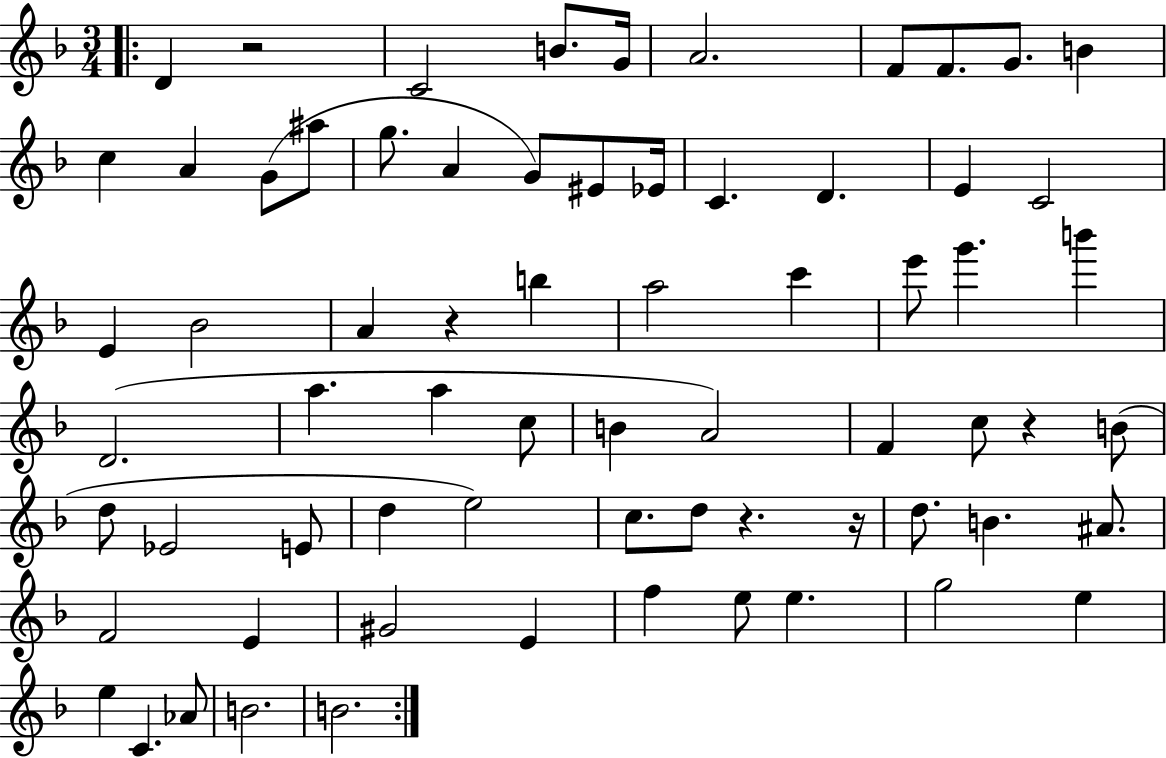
X:1
T:
M:3/4
L:1/8
K:F
|: D2 z4 | C4 =B3/2 G/2 | A6 | F F3/2 G3/2 =B2 |
c2 A2 (G ^a | g3/2 A2 G) ^E _E/2 | C3 D3 | E2 C4 |
E2 B4 | A2 z2 =b2 | a4 c'2 | e' g'3 =b'2 |
(D6 | a3 a2 c | =B2 A4) | F2 c z2 (=B |
d _E4 =E | d2 e4) | c3/2 d z3 z/2 | d3/2 =B3 ^A3/2 |
F4 E2 | ^G4 E2 | f2 e e3 | g4 e2 |
e2 C3 _A | =B6 | =B6 :|